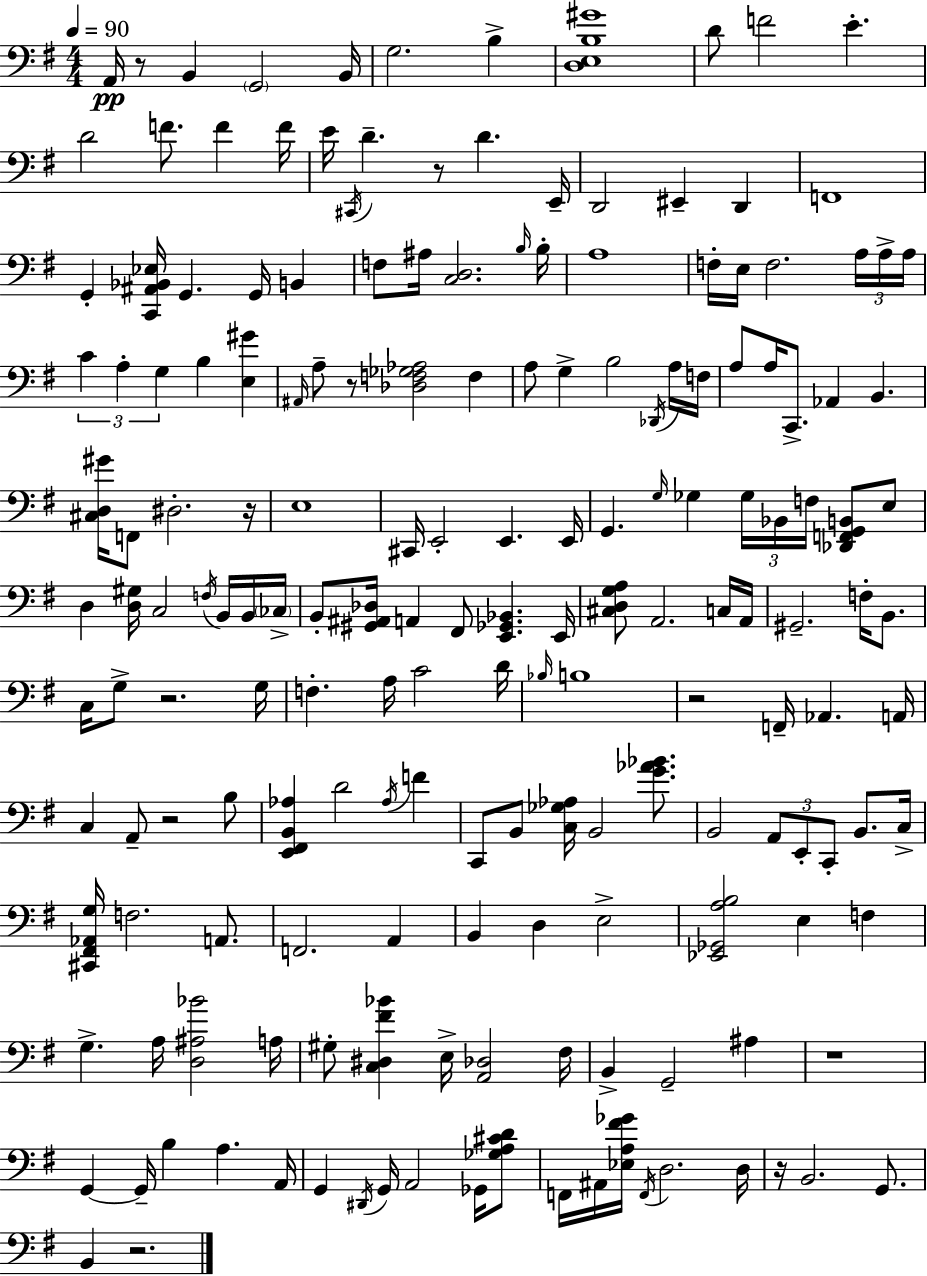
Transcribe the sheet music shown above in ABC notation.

X:1
T:
M:4/4
L:1/8
Q:1/4=90
K:G clef=bass
!pp!A,,/2 z B,,2 G,,4 B,,/2 | G,6 !accent!B,2 | [D,E,B,^G]8 | D =F4 .E3 |
D4 =F3/2 =F2 =F/2 | E/2 {/^C,,/2} !tenuto!D3 z D3 !tenuto!E,,/2 | D,,4 !tenuto!^E,,2 D,,2 | =F,,8 |
.G,,2 [C,,^A,,_B,,_E,]/2 G,,3 G,,/2 =B,,2 | =F, ^A,/2 [C,D,]6 {B,/2} .B,/2 | A,8 | .=F,/2 E,/2 =F,6 (3A,/2 !accent!A,/2 A,/2 |
(3C2 .A,2 G,2 B,2 [E,^G]2 | {^A,,/2} !tenuto!=A, z [_D,=F,_G,_A,]4 =F,2 | A, !accent!G,2 B,4 {/_D,,/2} A,/2 =F,/2 | A, A,/2 !accent!C,,3/2 _A,,2 B,,3 |
[^C,D,^G]/2 =F,, .^D,6 z/2 | E,8 | ^C,,/2 .E,,4 E,,3 E,,/2 | G,,3 {G,/2} _G,2 (3_G,/2 _B,,/2 =F,/2 [_D,,=F,,=G,,=B,,] E, |
D,2 [D,^G,]/2 C,4 {/=F,/2} B,,/2 B,,/2 !accent!_C,/2 | .B,, [^G,,^A,,_D,]/2 =A,,2 F,, [E,,_G,,_B,,]3 E,,/2 | [^C,D,G,A,] A,,6 =C,/2 A,,/2 | !tenuto!^G,,6 .=F,/2 B,,3/2 |
C,/2 !accent!G, z6 G,/2 | .=F,3 A,/2 C4 D/2 | {_B,/2} =B,8 | z4 !tenuto!=F,,/2 _A,,3 =A,,/2 |
C,2 !tenuto!A,, z4 B, | [E,,F,,B,,_A,]2 D4 {/_A,/2} =F2 | C,, B,, [C,_G,_A,]/2 B,,4 [=G_A_B]3/2 | B,,4 (3A,, .E,, .C,, B,,3/2 !accent!C,/2 |
[^C,,F,,_A,,G,]/2 =F,6 =A,,3/2 | =F,,6 A,,2 | B,,2 D,2 !accent!E,4 | [_E,,_G,,A,B,]4 =E,2 =F,2 |
!accent!G,3 A,/2 [D,^A,_B]4 =A,/2 | .^G, [C,^D,F_B]2 !accent!E,/2 [A,,_D,]4 F,/2 | !accent!B,,2 !tenuto!G,,4 ^A,2 | z8 |
G,,2- !tenuto!G,,/2 B,2 A,3 A,,/2 | G,,2 {/^D,,/2} G,,/2 A,,4 _G,,/2 [_G,A,^C=D] | =F,,/2 ^A,,/2 [_E,=A,^F_G]/2 {/=F,,/2} D,6 D,/2 | z/2 B,,6 G,,3/2 |
B,,2 z6 |]